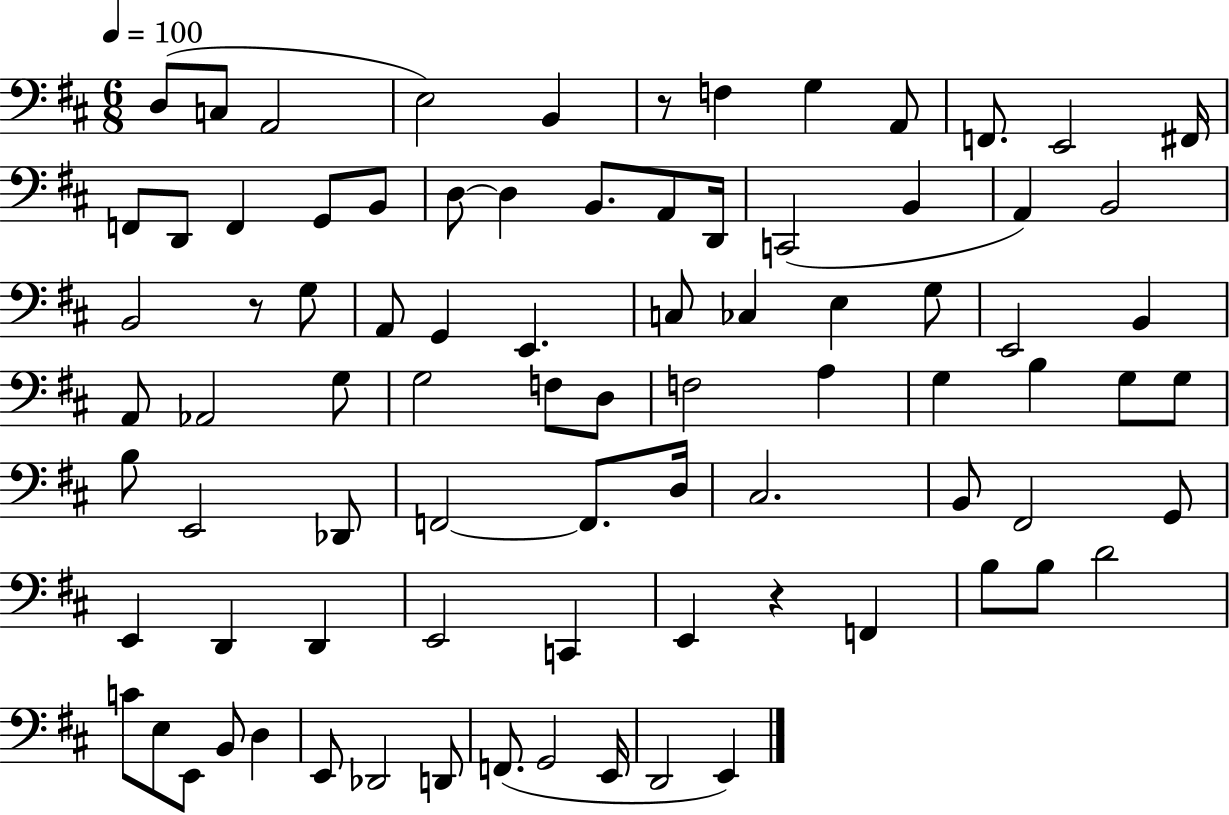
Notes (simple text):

D3/e C3/e A2/h E3/h B2/q R/e F3/q G3/q A2/e F2/e. E2/h F#2/s F2/e D2/e F2/q G2/e B2/e D3/e D3/q B2/e. A2/e D2/s C2/h B2/q A2/q B2/h B2/h R/e G3/e A2/e G2/q E2/q. C3/e Cb3/q E3/q G3/e E2/h B2/q A2/e Ab2/h G3/e G3/h F3/e D3/e F3/h A3/q G3/q B3/q G3/e G3/e B3/e E2/h Db2/e F2/h F2/e. D3/s C#3/h. B2/e F#2/h G2/e E2/q D2/q D2/q E2/h C2/q E2/q R/q F2/q B3/e B3/e D4/h C4/e E3/e E2/e B2/e D3/q E2/e Db2/h D2/e F2/e. G2/h E2/s D2/h E2/q